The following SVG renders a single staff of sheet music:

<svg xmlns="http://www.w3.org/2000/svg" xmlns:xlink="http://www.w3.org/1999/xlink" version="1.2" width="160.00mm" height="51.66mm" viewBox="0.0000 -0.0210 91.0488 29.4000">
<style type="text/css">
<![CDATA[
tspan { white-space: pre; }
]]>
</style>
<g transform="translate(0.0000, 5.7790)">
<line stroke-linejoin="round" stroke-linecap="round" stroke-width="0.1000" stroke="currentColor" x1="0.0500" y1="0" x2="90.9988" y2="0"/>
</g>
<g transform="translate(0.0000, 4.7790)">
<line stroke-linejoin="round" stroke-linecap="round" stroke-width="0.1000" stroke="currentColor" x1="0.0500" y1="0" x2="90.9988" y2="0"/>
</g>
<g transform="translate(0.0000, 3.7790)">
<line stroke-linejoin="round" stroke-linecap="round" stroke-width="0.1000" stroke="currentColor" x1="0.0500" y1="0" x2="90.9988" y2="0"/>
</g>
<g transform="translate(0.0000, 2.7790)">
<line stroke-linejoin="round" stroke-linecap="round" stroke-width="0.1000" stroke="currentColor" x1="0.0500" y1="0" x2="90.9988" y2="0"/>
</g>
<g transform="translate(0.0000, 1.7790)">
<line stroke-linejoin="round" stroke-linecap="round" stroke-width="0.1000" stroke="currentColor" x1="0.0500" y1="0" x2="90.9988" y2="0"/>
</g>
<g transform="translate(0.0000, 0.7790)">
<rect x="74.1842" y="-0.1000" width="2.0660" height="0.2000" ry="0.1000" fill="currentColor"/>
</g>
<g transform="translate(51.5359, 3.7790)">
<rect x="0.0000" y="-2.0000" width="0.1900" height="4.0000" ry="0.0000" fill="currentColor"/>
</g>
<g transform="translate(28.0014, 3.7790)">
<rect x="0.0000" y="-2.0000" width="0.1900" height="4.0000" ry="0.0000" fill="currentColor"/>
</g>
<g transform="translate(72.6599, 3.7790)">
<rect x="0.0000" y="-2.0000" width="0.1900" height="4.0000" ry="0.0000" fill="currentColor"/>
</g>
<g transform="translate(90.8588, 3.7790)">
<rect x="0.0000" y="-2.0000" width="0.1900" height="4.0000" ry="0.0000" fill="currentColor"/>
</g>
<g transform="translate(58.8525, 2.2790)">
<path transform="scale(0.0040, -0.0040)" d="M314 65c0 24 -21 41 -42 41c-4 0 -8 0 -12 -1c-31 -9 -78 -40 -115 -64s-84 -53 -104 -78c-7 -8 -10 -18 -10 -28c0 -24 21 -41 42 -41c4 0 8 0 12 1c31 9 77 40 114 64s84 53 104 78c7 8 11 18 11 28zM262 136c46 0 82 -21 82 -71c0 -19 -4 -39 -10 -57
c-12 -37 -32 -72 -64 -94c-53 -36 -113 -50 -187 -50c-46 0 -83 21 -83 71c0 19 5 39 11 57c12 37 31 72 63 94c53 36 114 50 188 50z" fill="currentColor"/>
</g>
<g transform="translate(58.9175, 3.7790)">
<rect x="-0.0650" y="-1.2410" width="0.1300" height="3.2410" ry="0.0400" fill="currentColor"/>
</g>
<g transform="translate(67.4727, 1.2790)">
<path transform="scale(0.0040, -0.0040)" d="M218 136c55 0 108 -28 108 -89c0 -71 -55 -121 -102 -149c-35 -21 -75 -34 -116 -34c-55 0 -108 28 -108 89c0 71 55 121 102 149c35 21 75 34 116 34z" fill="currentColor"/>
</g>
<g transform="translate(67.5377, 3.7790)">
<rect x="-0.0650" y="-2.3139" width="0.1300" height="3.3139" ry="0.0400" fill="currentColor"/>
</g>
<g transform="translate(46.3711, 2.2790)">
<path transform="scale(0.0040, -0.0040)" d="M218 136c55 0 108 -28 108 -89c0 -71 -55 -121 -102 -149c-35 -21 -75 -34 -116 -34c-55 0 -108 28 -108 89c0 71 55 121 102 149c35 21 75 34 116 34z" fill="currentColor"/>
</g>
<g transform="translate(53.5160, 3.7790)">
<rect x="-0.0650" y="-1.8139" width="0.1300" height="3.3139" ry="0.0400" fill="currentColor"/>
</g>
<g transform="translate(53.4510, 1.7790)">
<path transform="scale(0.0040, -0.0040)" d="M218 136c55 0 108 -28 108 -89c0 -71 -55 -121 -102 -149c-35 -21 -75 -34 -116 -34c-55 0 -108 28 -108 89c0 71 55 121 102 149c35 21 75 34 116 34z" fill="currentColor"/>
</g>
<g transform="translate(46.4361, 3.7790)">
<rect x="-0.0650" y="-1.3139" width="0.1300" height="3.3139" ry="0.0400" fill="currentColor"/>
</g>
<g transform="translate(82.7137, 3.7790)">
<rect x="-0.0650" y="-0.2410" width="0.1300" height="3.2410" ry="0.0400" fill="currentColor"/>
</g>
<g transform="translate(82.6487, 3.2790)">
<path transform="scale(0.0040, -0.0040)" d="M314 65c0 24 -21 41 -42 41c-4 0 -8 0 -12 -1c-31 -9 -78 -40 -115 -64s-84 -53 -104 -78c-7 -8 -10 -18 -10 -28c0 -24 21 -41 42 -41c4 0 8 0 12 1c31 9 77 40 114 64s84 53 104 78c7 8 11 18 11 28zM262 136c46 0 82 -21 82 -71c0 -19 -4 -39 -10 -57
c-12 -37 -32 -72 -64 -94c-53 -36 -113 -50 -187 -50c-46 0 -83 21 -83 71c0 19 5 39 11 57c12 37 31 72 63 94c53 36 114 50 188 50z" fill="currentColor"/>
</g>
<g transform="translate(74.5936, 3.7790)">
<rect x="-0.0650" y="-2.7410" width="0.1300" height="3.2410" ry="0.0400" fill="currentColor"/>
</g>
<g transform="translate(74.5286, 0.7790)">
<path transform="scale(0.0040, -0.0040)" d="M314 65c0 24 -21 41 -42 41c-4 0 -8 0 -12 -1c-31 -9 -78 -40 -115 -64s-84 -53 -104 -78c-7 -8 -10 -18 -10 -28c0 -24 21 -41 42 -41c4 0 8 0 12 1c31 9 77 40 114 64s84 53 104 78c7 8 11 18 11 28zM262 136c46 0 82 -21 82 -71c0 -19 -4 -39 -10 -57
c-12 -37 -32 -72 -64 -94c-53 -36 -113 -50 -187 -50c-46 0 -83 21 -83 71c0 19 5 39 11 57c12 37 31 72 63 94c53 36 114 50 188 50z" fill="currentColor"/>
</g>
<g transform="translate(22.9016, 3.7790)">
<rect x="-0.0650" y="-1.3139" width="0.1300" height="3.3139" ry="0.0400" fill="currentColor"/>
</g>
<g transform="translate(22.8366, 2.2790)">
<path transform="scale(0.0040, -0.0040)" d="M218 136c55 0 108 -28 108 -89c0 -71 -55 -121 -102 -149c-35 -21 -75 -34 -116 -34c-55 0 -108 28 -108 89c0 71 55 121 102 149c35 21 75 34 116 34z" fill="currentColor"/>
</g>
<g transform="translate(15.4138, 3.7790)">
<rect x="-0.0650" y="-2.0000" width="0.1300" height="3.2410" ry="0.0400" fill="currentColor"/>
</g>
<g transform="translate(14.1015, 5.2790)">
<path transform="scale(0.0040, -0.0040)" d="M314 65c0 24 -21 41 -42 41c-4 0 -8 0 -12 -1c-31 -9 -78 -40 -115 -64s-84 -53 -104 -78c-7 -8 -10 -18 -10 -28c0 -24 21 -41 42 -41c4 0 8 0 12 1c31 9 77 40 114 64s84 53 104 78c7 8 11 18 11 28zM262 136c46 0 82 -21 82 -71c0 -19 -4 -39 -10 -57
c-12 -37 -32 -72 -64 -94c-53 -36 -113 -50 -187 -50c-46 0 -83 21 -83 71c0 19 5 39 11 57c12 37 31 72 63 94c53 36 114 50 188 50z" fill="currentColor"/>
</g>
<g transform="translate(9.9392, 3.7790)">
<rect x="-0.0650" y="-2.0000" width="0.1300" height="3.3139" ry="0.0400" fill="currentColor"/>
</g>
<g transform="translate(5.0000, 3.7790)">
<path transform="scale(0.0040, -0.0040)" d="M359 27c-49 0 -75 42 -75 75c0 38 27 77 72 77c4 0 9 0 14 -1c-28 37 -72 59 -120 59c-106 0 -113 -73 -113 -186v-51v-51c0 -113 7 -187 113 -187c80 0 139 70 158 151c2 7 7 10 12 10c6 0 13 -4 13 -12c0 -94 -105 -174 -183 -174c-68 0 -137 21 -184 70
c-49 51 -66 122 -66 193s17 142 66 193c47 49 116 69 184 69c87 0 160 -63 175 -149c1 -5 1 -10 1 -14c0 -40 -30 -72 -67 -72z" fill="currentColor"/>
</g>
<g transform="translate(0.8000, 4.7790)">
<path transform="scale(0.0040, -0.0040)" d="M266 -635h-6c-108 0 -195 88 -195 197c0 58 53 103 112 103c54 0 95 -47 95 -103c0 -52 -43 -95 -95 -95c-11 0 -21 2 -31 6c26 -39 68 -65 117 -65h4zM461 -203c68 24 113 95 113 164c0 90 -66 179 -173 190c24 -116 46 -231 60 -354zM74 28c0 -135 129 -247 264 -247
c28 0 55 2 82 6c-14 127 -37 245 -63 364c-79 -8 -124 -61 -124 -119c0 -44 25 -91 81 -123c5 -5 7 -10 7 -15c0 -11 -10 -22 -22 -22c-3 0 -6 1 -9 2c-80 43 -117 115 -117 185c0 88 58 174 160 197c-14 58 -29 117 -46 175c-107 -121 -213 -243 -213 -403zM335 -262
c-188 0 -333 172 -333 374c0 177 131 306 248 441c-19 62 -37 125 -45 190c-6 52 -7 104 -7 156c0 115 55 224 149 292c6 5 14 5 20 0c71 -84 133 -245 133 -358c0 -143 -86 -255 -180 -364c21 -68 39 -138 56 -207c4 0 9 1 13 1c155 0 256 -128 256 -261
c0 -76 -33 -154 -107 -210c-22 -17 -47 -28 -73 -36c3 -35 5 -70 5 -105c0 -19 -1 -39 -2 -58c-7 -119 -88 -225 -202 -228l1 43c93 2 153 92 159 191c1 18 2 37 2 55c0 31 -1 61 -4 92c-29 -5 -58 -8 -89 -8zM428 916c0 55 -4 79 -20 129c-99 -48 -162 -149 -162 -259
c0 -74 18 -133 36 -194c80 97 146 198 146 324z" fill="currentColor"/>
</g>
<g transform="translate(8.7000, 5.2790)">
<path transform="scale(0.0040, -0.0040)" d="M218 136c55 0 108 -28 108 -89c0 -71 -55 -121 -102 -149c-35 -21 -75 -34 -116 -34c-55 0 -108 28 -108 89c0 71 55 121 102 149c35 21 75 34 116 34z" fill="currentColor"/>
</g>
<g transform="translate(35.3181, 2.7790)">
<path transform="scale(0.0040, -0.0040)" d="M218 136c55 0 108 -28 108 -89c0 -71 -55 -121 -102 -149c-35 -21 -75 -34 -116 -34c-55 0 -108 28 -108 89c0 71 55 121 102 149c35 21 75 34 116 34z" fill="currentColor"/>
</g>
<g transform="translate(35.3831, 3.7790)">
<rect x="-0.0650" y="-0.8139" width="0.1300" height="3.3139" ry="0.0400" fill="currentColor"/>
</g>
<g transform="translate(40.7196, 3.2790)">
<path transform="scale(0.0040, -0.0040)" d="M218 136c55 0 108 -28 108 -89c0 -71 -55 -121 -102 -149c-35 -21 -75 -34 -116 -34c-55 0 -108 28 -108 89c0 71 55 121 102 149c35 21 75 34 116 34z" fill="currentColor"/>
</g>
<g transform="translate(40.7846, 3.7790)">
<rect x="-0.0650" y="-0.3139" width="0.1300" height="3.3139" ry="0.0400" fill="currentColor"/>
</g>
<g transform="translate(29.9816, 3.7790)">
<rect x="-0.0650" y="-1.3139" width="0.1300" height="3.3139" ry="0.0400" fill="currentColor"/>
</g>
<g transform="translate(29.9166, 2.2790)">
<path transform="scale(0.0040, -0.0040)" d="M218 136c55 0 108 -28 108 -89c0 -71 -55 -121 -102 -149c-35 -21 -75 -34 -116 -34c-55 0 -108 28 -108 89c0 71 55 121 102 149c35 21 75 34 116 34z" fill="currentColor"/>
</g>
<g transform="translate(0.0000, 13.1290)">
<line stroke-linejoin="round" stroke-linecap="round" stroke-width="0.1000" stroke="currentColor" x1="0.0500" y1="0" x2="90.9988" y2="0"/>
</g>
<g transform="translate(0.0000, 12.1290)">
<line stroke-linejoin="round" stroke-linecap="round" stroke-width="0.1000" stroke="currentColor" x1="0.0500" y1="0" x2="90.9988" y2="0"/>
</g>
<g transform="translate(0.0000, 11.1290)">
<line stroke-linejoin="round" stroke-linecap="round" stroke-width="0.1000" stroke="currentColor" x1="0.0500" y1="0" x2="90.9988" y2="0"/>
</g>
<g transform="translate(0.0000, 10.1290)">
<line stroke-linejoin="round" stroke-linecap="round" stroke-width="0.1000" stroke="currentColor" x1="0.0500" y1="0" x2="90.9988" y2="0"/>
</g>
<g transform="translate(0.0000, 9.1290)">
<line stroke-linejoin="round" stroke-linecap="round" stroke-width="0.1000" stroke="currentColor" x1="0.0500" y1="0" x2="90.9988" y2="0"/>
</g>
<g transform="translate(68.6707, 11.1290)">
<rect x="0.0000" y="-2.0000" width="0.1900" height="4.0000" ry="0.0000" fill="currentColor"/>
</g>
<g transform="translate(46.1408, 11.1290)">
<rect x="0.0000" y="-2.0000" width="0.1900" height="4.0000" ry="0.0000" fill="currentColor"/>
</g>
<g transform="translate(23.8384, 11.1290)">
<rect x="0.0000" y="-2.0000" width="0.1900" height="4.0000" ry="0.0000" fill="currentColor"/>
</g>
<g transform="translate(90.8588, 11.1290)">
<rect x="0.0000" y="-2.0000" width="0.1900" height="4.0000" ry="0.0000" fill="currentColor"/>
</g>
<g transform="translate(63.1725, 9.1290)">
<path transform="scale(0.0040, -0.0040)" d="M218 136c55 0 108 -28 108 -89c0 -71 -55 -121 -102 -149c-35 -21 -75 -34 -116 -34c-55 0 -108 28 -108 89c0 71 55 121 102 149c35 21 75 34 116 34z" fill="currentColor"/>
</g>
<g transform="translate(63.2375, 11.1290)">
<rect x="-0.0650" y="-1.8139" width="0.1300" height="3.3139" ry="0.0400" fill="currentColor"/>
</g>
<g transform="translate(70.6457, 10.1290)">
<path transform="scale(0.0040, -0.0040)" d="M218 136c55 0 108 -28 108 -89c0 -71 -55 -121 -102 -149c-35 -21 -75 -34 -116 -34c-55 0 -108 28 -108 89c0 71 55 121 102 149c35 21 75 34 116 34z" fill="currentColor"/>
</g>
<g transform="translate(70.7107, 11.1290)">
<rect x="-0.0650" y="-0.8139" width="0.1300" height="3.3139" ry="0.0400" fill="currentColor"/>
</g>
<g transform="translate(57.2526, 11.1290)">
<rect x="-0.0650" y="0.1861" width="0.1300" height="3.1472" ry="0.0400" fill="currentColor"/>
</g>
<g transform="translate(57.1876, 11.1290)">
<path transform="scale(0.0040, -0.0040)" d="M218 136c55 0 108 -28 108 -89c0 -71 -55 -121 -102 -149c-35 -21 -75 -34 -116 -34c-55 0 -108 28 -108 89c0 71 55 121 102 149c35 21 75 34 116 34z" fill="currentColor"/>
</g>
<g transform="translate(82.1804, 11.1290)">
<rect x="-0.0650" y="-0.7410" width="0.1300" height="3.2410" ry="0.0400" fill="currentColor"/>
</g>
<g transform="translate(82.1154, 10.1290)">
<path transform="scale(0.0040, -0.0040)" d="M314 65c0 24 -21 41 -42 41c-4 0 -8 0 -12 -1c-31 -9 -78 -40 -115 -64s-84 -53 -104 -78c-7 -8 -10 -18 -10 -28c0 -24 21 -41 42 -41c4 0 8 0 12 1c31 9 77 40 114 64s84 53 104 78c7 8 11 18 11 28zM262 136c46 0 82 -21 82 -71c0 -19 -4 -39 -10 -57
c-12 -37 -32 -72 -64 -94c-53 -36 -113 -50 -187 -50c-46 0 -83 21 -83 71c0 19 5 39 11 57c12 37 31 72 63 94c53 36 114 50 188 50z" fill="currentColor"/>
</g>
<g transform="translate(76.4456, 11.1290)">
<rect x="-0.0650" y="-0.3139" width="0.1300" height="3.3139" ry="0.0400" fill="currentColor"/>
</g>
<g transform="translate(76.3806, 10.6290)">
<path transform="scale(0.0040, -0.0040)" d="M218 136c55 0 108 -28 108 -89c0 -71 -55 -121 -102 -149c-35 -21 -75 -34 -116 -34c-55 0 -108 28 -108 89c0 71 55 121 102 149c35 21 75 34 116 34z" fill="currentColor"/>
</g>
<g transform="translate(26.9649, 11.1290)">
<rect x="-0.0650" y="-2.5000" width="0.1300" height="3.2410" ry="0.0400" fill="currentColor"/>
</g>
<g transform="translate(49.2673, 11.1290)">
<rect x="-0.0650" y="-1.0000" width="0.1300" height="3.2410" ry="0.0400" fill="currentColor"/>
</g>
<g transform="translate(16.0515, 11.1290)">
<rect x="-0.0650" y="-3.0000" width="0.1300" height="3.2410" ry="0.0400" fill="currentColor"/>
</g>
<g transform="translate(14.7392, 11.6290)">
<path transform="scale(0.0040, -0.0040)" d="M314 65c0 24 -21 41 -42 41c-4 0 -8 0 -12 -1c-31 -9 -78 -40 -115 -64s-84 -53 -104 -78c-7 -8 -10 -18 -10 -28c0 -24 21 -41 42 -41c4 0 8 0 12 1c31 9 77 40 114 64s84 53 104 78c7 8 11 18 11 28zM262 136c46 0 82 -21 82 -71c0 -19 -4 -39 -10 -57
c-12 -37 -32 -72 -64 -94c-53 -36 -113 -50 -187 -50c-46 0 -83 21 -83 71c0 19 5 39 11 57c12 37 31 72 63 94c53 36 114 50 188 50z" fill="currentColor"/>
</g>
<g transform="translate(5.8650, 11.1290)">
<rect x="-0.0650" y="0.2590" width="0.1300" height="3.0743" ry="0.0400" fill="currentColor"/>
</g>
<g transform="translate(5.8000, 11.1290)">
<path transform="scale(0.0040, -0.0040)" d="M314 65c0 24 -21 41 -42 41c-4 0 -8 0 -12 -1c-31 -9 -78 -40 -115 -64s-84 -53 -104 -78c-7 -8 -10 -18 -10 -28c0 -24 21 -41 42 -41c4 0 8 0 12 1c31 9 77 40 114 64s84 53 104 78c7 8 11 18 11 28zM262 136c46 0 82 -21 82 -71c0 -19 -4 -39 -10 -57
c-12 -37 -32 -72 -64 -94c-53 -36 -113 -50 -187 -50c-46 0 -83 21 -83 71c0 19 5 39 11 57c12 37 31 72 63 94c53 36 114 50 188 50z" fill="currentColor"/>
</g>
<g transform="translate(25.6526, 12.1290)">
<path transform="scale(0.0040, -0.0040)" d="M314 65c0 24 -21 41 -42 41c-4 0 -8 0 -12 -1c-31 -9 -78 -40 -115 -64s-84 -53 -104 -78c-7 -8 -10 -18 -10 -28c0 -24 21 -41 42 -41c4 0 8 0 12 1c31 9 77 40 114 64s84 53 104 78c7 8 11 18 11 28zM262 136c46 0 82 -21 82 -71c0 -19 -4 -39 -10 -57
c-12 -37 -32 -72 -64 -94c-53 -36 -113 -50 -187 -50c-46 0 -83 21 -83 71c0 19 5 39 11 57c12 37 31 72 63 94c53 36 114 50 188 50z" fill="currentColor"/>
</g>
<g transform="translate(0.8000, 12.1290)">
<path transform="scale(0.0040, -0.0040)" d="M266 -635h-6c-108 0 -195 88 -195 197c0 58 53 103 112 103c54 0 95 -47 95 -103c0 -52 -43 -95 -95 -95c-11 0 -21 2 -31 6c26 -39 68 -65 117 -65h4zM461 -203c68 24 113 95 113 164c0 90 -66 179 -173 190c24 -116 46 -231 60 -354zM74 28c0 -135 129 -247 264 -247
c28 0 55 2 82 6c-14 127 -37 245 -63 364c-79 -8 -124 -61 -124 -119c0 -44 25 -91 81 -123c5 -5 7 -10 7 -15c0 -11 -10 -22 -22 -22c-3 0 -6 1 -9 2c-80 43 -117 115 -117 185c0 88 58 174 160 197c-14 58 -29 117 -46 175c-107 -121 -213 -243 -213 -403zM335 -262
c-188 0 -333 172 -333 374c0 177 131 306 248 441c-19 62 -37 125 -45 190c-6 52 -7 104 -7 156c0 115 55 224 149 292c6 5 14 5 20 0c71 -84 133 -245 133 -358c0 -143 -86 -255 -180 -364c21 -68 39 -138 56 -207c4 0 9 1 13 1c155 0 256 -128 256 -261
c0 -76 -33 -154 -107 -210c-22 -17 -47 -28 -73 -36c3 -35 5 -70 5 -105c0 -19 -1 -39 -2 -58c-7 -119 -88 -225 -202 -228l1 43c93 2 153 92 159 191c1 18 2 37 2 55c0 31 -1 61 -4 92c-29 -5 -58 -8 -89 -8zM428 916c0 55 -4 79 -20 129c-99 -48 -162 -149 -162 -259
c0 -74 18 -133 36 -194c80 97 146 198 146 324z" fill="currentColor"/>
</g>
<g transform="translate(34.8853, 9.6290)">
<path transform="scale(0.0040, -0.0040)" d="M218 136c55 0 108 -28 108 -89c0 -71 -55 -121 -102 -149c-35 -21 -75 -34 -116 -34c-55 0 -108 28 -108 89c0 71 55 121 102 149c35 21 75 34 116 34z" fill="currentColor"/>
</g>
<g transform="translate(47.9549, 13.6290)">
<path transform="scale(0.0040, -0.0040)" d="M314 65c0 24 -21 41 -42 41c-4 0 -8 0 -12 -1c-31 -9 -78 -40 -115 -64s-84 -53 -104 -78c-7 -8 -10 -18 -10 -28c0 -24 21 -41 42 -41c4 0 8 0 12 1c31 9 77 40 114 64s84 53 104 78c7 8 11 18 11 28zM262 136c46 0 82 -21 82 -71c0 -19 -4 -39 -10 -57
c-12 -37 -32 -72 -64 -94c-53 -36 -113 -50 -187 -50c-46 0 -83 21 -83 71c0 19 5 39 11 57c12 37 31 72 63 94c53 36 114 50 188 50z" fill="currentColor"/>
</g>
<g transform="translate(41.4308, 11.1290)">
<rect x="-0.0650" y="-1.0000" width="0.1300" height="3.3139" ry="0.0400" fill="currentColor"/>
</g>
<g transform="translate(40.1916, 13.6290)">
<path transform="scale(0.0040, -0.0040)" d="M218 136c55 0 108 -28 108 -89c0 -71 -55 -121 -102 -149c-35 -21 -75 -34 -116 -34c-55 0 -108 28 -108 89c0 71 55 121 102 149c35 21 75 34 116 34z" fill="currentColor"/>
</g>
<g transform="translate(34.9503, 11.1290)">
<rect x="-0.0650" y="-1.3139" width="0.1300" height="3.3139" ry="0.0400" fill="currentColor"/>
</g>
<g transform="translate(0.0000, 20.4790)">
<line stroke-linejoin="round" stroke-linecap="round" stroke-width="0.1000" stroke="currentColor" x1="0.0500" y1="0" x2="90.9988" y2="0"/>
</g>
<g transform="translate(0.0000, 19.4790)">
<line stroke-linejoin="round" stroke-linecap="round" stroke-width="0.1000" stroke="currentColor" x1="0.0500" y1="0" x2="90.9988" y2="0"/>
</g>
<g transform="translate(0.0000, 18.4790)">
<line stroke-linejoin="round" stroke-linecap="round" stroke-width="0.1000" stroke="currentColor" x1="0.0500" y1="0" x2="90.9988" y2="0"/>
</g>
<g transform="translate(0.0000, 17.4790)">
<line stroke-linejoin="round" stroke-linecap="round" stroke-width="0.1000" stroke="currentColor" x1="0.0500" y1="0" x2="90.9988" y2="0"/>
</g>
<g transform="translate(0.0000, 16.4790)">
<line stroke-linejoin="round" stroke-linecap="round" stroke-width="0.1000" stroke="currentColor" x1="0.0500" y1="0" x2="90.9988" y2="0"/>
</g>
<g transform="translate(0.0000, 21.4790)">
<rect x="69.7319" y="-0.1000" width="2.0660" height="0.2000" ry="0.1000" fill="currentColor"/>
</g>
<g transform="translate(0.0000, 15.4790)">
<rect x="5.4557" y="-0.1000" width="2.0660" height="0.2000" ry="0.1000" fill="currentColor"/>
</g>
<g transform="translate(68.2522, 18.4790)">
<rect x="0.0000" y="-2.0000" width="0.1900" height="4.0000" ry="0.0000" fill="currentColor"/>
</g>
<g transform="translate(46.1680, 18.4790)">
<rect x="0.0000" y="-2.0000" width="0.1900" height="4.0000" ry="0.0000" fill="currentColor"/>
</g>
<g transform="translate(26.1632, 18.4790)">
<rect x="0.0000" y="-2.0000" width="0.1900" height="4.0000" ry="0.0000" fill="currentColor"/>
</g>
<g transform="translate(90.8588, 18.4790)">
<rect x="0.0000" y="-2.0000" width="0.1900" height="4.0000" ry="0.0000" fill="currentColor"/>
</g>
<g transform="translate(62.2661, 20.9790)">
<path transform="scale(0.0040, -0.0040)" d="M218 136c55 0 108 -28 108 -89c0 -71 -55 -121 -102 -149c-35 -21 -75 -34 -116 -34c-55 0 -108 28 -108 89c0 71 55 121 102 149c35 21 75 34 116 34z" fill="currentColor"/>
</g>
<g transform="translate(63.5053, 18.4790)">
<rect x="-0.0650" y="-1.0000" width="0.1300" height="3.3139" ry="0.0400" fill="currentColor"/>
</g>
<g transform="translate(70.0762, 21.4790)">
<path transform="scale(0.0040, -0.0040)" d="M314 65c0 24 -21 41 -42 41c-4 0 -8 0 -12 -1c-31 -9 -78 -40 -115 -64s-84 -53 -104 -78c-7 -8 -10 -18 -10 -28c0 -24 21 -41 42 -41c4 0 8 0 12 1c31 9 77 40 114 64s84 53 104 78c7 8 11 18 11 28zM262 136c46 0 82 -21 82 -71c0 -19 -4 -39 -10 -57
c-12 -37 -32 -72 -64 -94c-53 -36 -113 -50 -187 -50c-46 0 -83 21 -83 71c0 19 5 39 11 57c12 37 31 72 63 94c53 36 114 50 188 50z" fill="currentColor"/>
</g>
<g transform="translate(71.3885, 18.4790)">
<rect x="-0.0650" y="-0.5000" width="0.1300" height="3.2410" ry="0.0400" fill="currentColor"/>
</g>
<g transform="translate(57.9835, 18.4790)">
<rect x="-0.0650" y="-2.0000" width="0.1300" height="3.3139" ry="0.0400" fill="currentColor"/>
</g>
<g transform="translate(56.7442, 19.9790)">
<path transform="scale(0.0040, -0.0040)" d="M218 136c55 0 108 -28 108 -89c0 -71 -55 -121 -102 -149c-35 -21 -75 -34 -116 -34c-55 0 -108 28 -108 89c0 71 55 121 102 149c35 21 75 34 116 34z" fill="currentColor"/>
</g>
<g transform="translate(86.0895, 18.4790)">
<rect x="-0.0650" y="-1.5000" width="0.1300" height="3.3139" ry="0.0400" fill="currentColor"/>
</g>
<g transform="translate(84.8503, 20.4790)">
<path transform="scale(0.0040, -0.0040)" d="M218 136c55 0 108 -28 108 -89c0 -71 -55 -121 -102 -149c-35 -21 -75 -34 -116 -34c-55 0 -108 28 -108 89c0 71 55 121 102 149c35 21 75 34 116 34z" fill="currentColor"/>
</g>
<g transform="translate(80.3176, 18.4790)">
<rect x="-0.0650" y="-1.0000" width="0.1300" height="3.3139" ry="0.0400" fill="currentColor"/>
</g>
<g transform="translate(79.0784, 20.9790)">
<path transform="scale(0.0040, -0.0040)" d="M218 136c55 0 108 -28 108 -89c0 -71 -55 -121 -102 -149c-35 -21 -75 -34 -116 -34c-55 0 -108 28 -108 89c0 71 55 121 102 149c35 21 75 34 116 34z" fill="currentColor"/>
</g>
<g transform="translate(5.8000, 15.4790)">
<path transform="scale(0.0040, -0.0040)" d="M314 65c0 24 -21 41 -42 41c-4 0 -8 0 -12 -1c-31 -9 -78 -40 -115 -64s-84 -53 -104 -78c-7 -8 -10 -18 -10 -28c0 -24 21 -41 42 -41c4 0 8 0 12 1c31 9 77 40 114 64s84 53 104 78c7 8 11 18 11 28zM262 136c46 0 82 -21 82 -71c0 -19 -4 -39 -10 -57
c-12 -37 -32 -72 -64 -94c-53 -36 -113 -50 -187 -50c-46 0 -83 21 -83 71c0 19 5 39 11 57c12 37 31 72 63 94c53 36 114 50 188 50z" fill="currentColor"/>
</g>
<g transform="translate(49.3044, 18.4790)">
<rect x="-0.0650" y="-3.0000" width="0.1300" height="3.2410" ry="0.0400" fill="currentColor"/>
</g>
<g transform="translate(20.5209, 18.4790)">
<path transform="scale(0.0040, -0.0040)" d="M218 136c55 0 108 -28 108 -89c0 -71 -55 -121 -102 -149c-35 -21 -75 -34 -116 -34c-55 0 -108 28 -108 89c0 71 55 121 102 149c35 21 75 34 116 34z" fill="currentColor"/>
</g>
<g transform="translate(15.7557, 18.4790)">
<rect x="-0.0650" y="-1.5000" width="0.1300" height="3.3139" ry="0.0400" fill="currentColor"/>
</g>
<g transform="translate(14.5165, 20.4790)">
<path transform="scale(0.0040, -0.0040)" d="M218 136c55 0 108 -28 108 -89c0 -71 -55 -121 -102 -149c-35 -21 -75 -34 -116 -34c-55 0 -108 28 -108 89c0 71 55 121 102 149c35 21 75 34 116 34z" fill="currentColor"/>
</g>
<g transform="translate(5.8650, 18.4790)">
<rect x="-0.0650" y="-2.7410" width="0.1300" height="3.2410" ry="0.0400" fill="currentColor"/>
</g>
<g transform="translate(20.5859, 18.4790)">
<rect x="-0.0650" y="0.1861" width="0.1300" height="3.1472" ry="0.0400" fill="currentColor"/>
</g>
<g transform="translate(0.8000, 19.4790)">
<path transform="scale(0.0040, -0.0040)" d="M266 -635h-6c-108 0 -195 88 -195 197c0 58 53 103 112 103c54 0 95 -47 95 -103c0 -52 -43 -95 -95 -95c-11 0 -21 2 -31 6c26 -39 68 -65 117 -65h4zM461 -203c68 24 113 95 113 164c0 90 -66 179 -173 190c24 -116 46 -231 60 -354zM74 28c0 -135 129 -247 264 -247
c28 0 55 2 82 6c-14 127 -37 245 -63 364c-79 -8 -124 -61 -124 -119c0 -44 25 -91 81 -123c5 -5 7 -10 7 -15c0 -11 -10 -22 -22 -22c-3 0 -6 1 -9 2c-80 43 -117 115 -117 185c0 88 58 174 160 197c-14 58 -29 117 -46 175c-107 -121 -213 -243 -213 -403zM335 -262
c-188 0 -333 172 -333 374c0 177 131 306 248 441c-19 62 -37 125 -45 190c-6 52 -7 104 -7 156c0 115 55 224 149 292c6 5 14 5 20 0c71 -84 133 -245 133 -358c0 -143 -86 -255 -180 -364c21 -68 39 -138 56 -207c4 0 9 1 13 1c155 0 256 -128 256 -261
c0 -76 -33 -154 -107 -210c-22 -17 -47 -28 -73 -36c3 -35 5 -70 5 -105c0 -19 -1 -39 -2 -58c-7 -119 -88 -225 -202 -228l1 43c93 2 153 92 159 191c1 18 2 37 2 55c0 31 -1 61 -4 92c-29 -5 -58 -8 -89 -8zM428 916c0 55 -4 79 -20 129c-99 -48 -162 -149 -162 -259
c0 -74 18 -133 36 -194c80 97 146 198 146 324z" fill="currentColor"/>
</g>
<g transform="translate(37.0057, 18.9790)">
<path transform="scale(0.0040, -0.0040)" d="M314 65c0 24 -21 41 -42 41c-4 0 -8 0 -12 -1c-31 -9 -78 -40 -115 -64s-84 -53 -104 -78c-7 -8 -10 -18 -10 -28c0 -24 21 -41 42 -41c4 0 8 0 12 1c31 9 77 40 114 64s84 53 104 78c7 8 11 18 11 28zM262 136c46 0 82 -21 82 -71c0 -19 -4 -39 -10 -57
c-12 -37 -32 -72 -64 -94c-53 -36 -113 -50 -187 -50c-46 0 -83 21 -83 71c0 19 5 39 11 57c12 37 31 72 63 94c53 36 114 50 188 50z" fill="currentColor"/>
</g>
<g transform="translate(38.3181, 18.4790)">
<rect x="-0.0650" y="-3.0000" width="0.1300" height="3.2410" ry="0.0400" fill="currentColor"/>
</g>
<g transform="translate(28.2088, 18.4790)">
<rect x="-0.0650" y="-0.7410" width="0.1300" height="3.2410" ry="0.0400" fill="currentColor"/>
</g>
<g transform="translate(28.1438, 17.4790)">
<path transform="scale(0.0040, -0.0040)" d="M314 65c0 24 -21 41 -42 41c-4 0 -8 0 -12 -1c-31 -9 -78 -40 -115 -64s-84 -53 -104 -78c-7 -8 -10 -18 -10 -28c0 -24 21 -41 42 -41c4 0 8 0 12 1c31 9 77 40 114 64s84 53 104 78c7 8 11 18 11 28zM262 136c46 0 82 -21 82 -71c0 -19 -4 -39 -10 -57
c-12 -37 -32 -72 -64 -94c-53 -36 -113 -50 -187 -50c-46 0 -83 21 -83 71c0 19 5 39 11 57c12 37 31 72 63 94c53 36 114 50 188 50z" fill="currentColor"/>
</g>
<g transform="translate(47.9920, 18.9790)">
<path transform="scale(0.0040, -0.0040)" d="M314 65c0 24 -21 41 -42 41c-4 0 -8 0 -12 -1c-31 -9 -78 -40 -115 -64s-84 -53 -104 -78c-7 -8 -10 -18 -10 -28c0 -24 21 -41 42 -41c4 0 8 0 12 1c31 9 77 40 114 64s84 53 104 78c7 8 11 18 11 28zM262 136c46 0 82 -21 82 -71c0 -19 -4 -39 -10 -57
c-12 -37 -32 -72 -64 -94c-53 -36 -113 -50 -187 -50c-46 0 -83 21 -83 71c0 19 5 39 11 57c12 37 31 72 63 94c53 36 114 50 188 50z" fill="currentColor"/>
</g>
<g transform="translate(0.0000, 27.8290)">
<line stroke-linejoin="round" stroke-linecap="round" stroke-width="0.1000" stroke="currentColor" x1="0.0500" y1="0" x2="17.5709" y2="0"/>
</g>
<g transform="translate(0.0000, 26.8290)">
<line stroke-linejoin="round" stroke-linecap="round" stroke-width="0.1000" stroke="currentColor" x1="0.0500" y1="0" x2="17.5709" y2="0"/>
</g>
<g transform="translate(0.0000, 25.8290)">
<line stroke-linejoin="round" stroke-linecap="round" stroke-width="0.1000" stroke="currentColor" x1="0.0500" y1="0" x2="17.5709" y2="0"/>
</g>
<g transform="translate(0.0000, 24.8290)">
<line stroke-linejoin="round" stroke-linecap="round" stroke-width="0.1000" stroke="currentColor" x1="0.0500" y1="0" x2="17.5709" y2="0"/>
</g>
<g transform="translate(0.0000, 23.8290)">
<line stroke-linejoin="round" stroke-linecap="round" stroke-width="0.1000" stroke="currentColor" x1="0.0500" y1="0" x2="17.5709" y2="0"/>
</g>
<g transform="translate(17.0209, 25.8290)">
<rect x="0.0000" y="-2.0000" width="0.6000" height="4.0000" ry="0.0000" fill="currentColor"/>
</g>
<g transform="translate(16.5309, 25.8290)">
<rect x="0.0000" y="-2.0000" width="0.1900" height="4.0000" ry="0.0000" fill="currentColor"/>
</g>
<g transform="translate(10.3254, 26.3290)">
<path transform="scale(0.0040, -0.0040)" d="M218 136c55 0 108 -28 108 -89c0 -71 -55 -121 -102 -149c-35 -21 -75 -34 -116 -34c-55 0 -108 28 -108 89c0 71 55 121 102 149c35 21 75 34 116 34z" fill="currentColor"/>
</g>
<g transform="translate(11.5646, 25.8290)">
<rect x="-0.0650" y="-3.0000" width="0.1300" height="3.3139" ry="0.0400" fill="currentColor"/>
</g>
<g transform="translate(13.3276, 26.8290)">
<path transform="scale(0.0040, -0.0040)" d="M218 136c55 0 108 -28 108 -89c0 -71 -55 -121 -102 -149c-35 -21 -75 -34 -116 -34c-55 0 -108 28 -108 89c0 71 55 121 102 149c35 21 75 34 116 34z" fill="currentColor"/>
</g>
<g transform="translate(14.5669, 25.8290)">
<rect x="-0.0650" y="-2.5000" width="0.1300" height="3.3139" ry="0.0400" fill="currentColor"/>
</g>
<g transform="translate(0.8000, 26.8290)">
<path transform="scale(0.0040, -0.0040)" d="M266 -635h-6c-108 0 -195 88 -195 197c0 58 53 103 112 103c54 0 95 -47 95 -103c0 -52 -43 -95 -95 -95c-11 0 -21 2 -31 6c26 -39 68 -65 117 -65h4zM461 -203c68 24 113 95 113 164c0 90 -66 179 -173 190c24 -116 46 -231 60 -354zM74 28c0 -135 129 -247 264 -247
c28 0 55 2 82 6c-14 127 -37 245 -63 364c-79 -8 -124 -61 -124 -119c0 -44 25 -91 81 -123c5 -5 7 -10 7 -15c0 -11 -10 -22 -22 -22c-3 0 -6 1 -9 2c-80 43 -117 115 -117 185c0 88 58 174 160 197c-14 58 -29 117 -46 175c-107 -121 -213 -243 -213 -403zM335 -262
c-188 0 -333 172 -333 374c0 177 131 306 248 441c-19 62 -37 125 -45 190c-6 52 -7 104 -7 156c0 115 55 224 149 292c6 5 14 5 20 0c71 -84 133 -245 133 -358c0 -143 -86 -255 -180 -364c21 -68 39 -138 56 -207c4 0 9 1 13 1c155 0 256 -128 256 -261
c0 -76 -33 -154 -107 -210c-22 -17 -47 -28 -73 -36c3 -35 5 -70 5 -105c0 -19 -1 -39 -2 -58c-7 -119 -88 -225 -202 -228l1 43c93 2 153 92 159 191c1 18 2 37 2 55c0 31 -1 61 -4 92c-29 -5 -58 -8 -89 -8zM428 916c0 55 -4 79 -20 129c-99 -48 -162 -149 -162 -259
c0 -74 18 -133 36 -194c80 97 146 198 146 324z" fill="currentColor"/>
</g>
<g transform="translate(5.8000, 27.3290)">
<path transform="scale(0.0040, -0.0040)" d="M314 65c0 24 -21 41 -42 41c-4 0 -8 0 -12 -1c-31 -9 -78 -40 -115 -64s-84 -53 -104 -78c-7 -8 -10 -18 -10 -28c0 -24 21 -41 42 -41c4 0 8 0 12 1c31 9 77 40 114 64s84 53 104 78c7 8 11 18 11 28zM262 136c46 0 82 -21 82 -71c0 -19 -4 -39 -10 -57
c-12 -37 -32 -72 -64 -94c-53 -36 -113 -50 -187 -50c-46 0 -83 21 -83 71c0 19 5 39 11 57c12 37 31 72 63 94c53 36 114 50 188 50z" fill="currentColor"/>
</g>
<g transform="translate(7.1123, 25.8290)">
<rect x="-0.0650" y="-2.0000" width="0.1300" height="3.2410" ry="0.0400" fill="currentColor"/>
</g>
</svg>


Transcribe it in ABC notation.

X:1
T:
M:C
L:1/8
K:C
F2 F4 e2 | e2 d2 c2 e2 | f2 e4 g2 | a4 c4 |
B4 A4 | G4 e2 D2 | D4 B2 f2 | d2 c2 d4 |
a4 E2 B2 | d4 A4 | A4 F2 D2 | C4 D2 E2 |
F4 A2 G2 |]